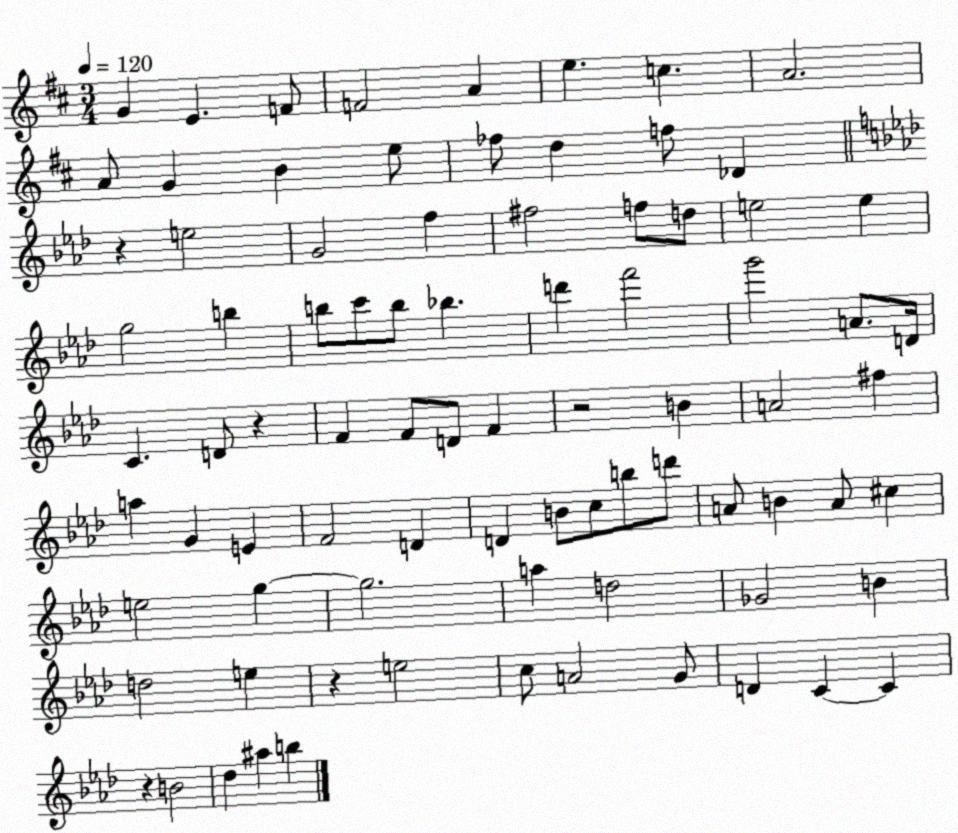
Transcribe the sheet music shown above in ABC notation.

X:1
T:
M:3/4
L:1/8
Q:1/4=120
K:D
G2 E3 =F | =F4 A2 | e3 =c3 | A6 |
A G2 B2 e | _f d2 =f _D2 ||
K:Ab
z2 =e4 | G4 f2 | ^f4 =f =d | =e4 =e2 |
g4 =b2 | =b c' =b _b3 | =d'2 f'4 | g'4 =A3/2 =D/2 |
C3 =D z2 | F2 F =D F2 | z4 =B2 | =A4 ^f2 |
=a2 G2 =E2 | F4 =D2 | =D2 =B c =b =d' | =A =B2 =A ^c2 |
=e4 g2- | g6 | =a2 =d4 | _G4 =B2 |
=d4 =e2 | z2 =e4 | c =A4 G | =D2 C2- C2 |
z2 =B4 | d2 ^a2 =b2 |]